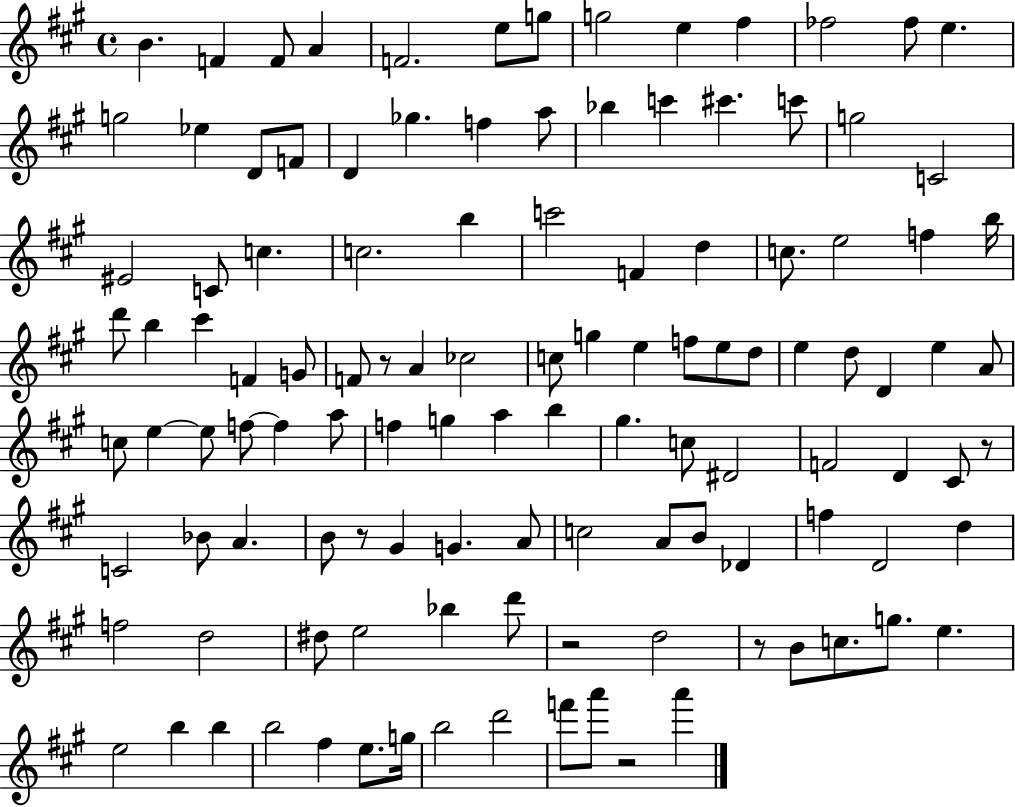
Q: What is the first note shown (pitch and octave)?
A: B4